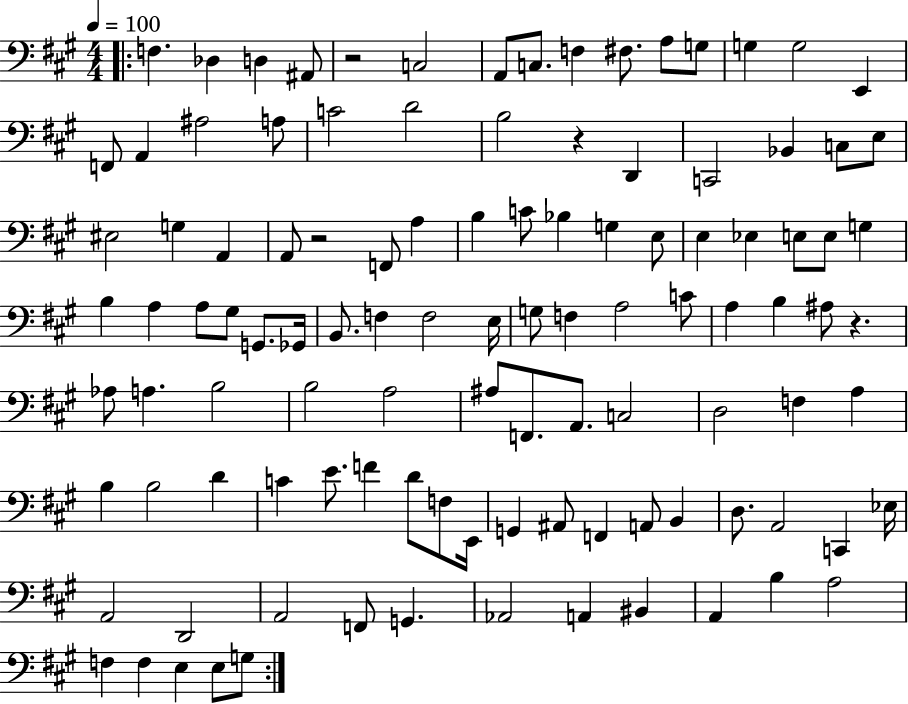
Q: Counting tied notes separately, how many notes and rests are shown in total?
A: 109